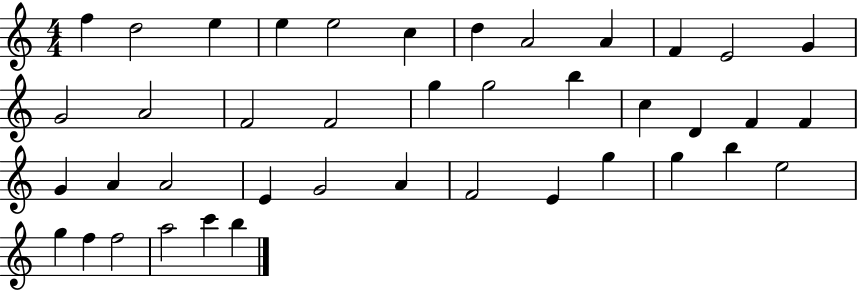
X:1
T:
M:4/4
L:1/8
K:C
f2 d4 e2 | e2 e4 c2 | d2 A4 A2 | F2 E4 G2 |
G4 A4 | F4 F4 | g2 g4 b2 | c2 D2 F2 F2 |
G2 A2 A4 | E2 G4 A2 | F4 E2 g2 | g2 b2 e4 |
g2 f2 f4 | a4 c'2 b2 |]